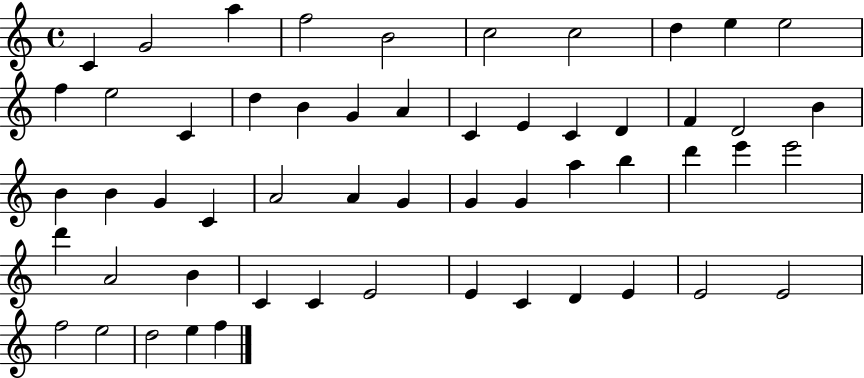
{
  \clef treble
  \time 4/4
  \defaultTimeSignature
  \key c \major
  c'4 g'2 a''4 | f''2 b'2 | c''2 c''2 | d''4 e''4 e''2 | \break f''4 e''2 c'4 | d''4 b'4 g'4 a'4 | c'4 e'4 c'4 d'4 | f'4 d'2 b'4 | \break b'4 b'4 g'4 c'4 | a'2 a'4 g'4 | g'4 g'4 a''4 b''4 | d'''4 e'''4 e'''2 | \break d'''4 a'2 b'4 | c'4 c'4 e'2 | e'4 c'4 d'4 e'4 | e'2 e'2 | \break f''2 e''2 | d''2 e''4 f''4 | \bar "|."
}